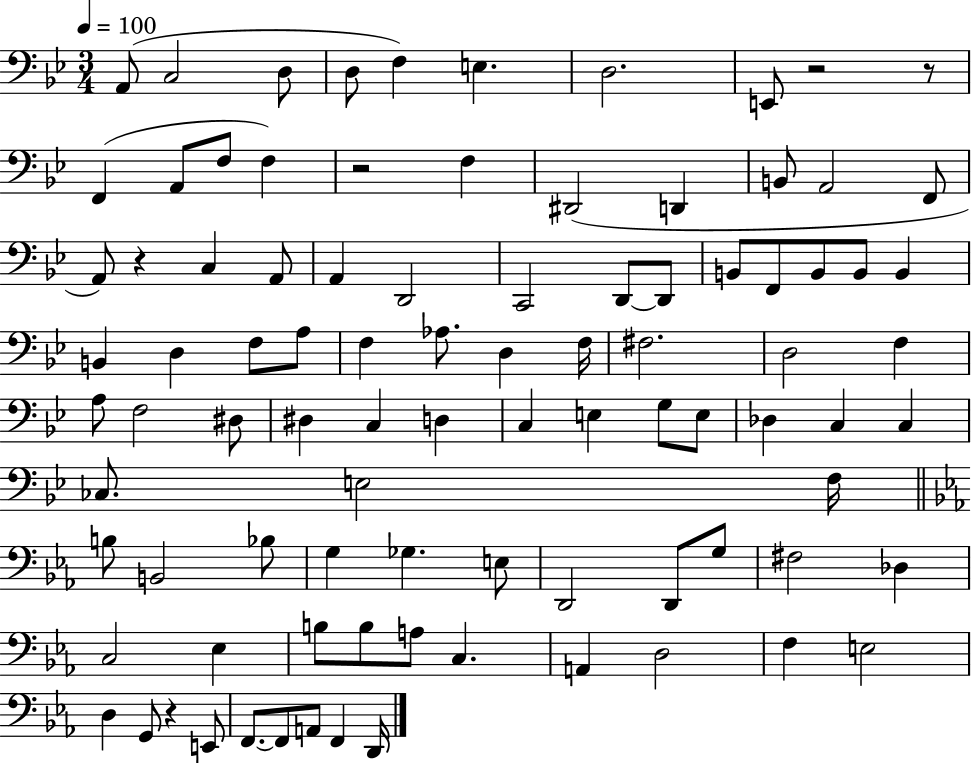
A2/e C3/h D3/e D3/e F3/q E3/q. D3/h. E2/e R/h R/e F2/q A2/e F3/e F3/q R/h F3/q D#2/h D2/q B2/e A2/h F2/e A2/e R/q C3/q A2/e A2/q D2/h C2/h D2/e D2/e B2/e F2/e B2/e B2/e B2/q B2/q D3/q F3/e A3/e F3/q Ab3/e. D3/q F3/s F#3/h. D3/h F3/q A3/e F3/h D#3/e D#3/q C3/q D3/q C3/q E3/q G3/e E3/e Db3/q C3/q C3/q Cb3/e. E3/h F3/s B3/e B2/h Bb3/e G3/q Gb3/q. E3/e D2/h D2/e G3/e F#3/h Db3/q C3/h Eb3/q B3/e B3/e A3/e C3/q. A2/q D3/h F3/q E3/h D3/q G2/e R/q E2/e F2/e. F2/e A2/e F2/q D2/s